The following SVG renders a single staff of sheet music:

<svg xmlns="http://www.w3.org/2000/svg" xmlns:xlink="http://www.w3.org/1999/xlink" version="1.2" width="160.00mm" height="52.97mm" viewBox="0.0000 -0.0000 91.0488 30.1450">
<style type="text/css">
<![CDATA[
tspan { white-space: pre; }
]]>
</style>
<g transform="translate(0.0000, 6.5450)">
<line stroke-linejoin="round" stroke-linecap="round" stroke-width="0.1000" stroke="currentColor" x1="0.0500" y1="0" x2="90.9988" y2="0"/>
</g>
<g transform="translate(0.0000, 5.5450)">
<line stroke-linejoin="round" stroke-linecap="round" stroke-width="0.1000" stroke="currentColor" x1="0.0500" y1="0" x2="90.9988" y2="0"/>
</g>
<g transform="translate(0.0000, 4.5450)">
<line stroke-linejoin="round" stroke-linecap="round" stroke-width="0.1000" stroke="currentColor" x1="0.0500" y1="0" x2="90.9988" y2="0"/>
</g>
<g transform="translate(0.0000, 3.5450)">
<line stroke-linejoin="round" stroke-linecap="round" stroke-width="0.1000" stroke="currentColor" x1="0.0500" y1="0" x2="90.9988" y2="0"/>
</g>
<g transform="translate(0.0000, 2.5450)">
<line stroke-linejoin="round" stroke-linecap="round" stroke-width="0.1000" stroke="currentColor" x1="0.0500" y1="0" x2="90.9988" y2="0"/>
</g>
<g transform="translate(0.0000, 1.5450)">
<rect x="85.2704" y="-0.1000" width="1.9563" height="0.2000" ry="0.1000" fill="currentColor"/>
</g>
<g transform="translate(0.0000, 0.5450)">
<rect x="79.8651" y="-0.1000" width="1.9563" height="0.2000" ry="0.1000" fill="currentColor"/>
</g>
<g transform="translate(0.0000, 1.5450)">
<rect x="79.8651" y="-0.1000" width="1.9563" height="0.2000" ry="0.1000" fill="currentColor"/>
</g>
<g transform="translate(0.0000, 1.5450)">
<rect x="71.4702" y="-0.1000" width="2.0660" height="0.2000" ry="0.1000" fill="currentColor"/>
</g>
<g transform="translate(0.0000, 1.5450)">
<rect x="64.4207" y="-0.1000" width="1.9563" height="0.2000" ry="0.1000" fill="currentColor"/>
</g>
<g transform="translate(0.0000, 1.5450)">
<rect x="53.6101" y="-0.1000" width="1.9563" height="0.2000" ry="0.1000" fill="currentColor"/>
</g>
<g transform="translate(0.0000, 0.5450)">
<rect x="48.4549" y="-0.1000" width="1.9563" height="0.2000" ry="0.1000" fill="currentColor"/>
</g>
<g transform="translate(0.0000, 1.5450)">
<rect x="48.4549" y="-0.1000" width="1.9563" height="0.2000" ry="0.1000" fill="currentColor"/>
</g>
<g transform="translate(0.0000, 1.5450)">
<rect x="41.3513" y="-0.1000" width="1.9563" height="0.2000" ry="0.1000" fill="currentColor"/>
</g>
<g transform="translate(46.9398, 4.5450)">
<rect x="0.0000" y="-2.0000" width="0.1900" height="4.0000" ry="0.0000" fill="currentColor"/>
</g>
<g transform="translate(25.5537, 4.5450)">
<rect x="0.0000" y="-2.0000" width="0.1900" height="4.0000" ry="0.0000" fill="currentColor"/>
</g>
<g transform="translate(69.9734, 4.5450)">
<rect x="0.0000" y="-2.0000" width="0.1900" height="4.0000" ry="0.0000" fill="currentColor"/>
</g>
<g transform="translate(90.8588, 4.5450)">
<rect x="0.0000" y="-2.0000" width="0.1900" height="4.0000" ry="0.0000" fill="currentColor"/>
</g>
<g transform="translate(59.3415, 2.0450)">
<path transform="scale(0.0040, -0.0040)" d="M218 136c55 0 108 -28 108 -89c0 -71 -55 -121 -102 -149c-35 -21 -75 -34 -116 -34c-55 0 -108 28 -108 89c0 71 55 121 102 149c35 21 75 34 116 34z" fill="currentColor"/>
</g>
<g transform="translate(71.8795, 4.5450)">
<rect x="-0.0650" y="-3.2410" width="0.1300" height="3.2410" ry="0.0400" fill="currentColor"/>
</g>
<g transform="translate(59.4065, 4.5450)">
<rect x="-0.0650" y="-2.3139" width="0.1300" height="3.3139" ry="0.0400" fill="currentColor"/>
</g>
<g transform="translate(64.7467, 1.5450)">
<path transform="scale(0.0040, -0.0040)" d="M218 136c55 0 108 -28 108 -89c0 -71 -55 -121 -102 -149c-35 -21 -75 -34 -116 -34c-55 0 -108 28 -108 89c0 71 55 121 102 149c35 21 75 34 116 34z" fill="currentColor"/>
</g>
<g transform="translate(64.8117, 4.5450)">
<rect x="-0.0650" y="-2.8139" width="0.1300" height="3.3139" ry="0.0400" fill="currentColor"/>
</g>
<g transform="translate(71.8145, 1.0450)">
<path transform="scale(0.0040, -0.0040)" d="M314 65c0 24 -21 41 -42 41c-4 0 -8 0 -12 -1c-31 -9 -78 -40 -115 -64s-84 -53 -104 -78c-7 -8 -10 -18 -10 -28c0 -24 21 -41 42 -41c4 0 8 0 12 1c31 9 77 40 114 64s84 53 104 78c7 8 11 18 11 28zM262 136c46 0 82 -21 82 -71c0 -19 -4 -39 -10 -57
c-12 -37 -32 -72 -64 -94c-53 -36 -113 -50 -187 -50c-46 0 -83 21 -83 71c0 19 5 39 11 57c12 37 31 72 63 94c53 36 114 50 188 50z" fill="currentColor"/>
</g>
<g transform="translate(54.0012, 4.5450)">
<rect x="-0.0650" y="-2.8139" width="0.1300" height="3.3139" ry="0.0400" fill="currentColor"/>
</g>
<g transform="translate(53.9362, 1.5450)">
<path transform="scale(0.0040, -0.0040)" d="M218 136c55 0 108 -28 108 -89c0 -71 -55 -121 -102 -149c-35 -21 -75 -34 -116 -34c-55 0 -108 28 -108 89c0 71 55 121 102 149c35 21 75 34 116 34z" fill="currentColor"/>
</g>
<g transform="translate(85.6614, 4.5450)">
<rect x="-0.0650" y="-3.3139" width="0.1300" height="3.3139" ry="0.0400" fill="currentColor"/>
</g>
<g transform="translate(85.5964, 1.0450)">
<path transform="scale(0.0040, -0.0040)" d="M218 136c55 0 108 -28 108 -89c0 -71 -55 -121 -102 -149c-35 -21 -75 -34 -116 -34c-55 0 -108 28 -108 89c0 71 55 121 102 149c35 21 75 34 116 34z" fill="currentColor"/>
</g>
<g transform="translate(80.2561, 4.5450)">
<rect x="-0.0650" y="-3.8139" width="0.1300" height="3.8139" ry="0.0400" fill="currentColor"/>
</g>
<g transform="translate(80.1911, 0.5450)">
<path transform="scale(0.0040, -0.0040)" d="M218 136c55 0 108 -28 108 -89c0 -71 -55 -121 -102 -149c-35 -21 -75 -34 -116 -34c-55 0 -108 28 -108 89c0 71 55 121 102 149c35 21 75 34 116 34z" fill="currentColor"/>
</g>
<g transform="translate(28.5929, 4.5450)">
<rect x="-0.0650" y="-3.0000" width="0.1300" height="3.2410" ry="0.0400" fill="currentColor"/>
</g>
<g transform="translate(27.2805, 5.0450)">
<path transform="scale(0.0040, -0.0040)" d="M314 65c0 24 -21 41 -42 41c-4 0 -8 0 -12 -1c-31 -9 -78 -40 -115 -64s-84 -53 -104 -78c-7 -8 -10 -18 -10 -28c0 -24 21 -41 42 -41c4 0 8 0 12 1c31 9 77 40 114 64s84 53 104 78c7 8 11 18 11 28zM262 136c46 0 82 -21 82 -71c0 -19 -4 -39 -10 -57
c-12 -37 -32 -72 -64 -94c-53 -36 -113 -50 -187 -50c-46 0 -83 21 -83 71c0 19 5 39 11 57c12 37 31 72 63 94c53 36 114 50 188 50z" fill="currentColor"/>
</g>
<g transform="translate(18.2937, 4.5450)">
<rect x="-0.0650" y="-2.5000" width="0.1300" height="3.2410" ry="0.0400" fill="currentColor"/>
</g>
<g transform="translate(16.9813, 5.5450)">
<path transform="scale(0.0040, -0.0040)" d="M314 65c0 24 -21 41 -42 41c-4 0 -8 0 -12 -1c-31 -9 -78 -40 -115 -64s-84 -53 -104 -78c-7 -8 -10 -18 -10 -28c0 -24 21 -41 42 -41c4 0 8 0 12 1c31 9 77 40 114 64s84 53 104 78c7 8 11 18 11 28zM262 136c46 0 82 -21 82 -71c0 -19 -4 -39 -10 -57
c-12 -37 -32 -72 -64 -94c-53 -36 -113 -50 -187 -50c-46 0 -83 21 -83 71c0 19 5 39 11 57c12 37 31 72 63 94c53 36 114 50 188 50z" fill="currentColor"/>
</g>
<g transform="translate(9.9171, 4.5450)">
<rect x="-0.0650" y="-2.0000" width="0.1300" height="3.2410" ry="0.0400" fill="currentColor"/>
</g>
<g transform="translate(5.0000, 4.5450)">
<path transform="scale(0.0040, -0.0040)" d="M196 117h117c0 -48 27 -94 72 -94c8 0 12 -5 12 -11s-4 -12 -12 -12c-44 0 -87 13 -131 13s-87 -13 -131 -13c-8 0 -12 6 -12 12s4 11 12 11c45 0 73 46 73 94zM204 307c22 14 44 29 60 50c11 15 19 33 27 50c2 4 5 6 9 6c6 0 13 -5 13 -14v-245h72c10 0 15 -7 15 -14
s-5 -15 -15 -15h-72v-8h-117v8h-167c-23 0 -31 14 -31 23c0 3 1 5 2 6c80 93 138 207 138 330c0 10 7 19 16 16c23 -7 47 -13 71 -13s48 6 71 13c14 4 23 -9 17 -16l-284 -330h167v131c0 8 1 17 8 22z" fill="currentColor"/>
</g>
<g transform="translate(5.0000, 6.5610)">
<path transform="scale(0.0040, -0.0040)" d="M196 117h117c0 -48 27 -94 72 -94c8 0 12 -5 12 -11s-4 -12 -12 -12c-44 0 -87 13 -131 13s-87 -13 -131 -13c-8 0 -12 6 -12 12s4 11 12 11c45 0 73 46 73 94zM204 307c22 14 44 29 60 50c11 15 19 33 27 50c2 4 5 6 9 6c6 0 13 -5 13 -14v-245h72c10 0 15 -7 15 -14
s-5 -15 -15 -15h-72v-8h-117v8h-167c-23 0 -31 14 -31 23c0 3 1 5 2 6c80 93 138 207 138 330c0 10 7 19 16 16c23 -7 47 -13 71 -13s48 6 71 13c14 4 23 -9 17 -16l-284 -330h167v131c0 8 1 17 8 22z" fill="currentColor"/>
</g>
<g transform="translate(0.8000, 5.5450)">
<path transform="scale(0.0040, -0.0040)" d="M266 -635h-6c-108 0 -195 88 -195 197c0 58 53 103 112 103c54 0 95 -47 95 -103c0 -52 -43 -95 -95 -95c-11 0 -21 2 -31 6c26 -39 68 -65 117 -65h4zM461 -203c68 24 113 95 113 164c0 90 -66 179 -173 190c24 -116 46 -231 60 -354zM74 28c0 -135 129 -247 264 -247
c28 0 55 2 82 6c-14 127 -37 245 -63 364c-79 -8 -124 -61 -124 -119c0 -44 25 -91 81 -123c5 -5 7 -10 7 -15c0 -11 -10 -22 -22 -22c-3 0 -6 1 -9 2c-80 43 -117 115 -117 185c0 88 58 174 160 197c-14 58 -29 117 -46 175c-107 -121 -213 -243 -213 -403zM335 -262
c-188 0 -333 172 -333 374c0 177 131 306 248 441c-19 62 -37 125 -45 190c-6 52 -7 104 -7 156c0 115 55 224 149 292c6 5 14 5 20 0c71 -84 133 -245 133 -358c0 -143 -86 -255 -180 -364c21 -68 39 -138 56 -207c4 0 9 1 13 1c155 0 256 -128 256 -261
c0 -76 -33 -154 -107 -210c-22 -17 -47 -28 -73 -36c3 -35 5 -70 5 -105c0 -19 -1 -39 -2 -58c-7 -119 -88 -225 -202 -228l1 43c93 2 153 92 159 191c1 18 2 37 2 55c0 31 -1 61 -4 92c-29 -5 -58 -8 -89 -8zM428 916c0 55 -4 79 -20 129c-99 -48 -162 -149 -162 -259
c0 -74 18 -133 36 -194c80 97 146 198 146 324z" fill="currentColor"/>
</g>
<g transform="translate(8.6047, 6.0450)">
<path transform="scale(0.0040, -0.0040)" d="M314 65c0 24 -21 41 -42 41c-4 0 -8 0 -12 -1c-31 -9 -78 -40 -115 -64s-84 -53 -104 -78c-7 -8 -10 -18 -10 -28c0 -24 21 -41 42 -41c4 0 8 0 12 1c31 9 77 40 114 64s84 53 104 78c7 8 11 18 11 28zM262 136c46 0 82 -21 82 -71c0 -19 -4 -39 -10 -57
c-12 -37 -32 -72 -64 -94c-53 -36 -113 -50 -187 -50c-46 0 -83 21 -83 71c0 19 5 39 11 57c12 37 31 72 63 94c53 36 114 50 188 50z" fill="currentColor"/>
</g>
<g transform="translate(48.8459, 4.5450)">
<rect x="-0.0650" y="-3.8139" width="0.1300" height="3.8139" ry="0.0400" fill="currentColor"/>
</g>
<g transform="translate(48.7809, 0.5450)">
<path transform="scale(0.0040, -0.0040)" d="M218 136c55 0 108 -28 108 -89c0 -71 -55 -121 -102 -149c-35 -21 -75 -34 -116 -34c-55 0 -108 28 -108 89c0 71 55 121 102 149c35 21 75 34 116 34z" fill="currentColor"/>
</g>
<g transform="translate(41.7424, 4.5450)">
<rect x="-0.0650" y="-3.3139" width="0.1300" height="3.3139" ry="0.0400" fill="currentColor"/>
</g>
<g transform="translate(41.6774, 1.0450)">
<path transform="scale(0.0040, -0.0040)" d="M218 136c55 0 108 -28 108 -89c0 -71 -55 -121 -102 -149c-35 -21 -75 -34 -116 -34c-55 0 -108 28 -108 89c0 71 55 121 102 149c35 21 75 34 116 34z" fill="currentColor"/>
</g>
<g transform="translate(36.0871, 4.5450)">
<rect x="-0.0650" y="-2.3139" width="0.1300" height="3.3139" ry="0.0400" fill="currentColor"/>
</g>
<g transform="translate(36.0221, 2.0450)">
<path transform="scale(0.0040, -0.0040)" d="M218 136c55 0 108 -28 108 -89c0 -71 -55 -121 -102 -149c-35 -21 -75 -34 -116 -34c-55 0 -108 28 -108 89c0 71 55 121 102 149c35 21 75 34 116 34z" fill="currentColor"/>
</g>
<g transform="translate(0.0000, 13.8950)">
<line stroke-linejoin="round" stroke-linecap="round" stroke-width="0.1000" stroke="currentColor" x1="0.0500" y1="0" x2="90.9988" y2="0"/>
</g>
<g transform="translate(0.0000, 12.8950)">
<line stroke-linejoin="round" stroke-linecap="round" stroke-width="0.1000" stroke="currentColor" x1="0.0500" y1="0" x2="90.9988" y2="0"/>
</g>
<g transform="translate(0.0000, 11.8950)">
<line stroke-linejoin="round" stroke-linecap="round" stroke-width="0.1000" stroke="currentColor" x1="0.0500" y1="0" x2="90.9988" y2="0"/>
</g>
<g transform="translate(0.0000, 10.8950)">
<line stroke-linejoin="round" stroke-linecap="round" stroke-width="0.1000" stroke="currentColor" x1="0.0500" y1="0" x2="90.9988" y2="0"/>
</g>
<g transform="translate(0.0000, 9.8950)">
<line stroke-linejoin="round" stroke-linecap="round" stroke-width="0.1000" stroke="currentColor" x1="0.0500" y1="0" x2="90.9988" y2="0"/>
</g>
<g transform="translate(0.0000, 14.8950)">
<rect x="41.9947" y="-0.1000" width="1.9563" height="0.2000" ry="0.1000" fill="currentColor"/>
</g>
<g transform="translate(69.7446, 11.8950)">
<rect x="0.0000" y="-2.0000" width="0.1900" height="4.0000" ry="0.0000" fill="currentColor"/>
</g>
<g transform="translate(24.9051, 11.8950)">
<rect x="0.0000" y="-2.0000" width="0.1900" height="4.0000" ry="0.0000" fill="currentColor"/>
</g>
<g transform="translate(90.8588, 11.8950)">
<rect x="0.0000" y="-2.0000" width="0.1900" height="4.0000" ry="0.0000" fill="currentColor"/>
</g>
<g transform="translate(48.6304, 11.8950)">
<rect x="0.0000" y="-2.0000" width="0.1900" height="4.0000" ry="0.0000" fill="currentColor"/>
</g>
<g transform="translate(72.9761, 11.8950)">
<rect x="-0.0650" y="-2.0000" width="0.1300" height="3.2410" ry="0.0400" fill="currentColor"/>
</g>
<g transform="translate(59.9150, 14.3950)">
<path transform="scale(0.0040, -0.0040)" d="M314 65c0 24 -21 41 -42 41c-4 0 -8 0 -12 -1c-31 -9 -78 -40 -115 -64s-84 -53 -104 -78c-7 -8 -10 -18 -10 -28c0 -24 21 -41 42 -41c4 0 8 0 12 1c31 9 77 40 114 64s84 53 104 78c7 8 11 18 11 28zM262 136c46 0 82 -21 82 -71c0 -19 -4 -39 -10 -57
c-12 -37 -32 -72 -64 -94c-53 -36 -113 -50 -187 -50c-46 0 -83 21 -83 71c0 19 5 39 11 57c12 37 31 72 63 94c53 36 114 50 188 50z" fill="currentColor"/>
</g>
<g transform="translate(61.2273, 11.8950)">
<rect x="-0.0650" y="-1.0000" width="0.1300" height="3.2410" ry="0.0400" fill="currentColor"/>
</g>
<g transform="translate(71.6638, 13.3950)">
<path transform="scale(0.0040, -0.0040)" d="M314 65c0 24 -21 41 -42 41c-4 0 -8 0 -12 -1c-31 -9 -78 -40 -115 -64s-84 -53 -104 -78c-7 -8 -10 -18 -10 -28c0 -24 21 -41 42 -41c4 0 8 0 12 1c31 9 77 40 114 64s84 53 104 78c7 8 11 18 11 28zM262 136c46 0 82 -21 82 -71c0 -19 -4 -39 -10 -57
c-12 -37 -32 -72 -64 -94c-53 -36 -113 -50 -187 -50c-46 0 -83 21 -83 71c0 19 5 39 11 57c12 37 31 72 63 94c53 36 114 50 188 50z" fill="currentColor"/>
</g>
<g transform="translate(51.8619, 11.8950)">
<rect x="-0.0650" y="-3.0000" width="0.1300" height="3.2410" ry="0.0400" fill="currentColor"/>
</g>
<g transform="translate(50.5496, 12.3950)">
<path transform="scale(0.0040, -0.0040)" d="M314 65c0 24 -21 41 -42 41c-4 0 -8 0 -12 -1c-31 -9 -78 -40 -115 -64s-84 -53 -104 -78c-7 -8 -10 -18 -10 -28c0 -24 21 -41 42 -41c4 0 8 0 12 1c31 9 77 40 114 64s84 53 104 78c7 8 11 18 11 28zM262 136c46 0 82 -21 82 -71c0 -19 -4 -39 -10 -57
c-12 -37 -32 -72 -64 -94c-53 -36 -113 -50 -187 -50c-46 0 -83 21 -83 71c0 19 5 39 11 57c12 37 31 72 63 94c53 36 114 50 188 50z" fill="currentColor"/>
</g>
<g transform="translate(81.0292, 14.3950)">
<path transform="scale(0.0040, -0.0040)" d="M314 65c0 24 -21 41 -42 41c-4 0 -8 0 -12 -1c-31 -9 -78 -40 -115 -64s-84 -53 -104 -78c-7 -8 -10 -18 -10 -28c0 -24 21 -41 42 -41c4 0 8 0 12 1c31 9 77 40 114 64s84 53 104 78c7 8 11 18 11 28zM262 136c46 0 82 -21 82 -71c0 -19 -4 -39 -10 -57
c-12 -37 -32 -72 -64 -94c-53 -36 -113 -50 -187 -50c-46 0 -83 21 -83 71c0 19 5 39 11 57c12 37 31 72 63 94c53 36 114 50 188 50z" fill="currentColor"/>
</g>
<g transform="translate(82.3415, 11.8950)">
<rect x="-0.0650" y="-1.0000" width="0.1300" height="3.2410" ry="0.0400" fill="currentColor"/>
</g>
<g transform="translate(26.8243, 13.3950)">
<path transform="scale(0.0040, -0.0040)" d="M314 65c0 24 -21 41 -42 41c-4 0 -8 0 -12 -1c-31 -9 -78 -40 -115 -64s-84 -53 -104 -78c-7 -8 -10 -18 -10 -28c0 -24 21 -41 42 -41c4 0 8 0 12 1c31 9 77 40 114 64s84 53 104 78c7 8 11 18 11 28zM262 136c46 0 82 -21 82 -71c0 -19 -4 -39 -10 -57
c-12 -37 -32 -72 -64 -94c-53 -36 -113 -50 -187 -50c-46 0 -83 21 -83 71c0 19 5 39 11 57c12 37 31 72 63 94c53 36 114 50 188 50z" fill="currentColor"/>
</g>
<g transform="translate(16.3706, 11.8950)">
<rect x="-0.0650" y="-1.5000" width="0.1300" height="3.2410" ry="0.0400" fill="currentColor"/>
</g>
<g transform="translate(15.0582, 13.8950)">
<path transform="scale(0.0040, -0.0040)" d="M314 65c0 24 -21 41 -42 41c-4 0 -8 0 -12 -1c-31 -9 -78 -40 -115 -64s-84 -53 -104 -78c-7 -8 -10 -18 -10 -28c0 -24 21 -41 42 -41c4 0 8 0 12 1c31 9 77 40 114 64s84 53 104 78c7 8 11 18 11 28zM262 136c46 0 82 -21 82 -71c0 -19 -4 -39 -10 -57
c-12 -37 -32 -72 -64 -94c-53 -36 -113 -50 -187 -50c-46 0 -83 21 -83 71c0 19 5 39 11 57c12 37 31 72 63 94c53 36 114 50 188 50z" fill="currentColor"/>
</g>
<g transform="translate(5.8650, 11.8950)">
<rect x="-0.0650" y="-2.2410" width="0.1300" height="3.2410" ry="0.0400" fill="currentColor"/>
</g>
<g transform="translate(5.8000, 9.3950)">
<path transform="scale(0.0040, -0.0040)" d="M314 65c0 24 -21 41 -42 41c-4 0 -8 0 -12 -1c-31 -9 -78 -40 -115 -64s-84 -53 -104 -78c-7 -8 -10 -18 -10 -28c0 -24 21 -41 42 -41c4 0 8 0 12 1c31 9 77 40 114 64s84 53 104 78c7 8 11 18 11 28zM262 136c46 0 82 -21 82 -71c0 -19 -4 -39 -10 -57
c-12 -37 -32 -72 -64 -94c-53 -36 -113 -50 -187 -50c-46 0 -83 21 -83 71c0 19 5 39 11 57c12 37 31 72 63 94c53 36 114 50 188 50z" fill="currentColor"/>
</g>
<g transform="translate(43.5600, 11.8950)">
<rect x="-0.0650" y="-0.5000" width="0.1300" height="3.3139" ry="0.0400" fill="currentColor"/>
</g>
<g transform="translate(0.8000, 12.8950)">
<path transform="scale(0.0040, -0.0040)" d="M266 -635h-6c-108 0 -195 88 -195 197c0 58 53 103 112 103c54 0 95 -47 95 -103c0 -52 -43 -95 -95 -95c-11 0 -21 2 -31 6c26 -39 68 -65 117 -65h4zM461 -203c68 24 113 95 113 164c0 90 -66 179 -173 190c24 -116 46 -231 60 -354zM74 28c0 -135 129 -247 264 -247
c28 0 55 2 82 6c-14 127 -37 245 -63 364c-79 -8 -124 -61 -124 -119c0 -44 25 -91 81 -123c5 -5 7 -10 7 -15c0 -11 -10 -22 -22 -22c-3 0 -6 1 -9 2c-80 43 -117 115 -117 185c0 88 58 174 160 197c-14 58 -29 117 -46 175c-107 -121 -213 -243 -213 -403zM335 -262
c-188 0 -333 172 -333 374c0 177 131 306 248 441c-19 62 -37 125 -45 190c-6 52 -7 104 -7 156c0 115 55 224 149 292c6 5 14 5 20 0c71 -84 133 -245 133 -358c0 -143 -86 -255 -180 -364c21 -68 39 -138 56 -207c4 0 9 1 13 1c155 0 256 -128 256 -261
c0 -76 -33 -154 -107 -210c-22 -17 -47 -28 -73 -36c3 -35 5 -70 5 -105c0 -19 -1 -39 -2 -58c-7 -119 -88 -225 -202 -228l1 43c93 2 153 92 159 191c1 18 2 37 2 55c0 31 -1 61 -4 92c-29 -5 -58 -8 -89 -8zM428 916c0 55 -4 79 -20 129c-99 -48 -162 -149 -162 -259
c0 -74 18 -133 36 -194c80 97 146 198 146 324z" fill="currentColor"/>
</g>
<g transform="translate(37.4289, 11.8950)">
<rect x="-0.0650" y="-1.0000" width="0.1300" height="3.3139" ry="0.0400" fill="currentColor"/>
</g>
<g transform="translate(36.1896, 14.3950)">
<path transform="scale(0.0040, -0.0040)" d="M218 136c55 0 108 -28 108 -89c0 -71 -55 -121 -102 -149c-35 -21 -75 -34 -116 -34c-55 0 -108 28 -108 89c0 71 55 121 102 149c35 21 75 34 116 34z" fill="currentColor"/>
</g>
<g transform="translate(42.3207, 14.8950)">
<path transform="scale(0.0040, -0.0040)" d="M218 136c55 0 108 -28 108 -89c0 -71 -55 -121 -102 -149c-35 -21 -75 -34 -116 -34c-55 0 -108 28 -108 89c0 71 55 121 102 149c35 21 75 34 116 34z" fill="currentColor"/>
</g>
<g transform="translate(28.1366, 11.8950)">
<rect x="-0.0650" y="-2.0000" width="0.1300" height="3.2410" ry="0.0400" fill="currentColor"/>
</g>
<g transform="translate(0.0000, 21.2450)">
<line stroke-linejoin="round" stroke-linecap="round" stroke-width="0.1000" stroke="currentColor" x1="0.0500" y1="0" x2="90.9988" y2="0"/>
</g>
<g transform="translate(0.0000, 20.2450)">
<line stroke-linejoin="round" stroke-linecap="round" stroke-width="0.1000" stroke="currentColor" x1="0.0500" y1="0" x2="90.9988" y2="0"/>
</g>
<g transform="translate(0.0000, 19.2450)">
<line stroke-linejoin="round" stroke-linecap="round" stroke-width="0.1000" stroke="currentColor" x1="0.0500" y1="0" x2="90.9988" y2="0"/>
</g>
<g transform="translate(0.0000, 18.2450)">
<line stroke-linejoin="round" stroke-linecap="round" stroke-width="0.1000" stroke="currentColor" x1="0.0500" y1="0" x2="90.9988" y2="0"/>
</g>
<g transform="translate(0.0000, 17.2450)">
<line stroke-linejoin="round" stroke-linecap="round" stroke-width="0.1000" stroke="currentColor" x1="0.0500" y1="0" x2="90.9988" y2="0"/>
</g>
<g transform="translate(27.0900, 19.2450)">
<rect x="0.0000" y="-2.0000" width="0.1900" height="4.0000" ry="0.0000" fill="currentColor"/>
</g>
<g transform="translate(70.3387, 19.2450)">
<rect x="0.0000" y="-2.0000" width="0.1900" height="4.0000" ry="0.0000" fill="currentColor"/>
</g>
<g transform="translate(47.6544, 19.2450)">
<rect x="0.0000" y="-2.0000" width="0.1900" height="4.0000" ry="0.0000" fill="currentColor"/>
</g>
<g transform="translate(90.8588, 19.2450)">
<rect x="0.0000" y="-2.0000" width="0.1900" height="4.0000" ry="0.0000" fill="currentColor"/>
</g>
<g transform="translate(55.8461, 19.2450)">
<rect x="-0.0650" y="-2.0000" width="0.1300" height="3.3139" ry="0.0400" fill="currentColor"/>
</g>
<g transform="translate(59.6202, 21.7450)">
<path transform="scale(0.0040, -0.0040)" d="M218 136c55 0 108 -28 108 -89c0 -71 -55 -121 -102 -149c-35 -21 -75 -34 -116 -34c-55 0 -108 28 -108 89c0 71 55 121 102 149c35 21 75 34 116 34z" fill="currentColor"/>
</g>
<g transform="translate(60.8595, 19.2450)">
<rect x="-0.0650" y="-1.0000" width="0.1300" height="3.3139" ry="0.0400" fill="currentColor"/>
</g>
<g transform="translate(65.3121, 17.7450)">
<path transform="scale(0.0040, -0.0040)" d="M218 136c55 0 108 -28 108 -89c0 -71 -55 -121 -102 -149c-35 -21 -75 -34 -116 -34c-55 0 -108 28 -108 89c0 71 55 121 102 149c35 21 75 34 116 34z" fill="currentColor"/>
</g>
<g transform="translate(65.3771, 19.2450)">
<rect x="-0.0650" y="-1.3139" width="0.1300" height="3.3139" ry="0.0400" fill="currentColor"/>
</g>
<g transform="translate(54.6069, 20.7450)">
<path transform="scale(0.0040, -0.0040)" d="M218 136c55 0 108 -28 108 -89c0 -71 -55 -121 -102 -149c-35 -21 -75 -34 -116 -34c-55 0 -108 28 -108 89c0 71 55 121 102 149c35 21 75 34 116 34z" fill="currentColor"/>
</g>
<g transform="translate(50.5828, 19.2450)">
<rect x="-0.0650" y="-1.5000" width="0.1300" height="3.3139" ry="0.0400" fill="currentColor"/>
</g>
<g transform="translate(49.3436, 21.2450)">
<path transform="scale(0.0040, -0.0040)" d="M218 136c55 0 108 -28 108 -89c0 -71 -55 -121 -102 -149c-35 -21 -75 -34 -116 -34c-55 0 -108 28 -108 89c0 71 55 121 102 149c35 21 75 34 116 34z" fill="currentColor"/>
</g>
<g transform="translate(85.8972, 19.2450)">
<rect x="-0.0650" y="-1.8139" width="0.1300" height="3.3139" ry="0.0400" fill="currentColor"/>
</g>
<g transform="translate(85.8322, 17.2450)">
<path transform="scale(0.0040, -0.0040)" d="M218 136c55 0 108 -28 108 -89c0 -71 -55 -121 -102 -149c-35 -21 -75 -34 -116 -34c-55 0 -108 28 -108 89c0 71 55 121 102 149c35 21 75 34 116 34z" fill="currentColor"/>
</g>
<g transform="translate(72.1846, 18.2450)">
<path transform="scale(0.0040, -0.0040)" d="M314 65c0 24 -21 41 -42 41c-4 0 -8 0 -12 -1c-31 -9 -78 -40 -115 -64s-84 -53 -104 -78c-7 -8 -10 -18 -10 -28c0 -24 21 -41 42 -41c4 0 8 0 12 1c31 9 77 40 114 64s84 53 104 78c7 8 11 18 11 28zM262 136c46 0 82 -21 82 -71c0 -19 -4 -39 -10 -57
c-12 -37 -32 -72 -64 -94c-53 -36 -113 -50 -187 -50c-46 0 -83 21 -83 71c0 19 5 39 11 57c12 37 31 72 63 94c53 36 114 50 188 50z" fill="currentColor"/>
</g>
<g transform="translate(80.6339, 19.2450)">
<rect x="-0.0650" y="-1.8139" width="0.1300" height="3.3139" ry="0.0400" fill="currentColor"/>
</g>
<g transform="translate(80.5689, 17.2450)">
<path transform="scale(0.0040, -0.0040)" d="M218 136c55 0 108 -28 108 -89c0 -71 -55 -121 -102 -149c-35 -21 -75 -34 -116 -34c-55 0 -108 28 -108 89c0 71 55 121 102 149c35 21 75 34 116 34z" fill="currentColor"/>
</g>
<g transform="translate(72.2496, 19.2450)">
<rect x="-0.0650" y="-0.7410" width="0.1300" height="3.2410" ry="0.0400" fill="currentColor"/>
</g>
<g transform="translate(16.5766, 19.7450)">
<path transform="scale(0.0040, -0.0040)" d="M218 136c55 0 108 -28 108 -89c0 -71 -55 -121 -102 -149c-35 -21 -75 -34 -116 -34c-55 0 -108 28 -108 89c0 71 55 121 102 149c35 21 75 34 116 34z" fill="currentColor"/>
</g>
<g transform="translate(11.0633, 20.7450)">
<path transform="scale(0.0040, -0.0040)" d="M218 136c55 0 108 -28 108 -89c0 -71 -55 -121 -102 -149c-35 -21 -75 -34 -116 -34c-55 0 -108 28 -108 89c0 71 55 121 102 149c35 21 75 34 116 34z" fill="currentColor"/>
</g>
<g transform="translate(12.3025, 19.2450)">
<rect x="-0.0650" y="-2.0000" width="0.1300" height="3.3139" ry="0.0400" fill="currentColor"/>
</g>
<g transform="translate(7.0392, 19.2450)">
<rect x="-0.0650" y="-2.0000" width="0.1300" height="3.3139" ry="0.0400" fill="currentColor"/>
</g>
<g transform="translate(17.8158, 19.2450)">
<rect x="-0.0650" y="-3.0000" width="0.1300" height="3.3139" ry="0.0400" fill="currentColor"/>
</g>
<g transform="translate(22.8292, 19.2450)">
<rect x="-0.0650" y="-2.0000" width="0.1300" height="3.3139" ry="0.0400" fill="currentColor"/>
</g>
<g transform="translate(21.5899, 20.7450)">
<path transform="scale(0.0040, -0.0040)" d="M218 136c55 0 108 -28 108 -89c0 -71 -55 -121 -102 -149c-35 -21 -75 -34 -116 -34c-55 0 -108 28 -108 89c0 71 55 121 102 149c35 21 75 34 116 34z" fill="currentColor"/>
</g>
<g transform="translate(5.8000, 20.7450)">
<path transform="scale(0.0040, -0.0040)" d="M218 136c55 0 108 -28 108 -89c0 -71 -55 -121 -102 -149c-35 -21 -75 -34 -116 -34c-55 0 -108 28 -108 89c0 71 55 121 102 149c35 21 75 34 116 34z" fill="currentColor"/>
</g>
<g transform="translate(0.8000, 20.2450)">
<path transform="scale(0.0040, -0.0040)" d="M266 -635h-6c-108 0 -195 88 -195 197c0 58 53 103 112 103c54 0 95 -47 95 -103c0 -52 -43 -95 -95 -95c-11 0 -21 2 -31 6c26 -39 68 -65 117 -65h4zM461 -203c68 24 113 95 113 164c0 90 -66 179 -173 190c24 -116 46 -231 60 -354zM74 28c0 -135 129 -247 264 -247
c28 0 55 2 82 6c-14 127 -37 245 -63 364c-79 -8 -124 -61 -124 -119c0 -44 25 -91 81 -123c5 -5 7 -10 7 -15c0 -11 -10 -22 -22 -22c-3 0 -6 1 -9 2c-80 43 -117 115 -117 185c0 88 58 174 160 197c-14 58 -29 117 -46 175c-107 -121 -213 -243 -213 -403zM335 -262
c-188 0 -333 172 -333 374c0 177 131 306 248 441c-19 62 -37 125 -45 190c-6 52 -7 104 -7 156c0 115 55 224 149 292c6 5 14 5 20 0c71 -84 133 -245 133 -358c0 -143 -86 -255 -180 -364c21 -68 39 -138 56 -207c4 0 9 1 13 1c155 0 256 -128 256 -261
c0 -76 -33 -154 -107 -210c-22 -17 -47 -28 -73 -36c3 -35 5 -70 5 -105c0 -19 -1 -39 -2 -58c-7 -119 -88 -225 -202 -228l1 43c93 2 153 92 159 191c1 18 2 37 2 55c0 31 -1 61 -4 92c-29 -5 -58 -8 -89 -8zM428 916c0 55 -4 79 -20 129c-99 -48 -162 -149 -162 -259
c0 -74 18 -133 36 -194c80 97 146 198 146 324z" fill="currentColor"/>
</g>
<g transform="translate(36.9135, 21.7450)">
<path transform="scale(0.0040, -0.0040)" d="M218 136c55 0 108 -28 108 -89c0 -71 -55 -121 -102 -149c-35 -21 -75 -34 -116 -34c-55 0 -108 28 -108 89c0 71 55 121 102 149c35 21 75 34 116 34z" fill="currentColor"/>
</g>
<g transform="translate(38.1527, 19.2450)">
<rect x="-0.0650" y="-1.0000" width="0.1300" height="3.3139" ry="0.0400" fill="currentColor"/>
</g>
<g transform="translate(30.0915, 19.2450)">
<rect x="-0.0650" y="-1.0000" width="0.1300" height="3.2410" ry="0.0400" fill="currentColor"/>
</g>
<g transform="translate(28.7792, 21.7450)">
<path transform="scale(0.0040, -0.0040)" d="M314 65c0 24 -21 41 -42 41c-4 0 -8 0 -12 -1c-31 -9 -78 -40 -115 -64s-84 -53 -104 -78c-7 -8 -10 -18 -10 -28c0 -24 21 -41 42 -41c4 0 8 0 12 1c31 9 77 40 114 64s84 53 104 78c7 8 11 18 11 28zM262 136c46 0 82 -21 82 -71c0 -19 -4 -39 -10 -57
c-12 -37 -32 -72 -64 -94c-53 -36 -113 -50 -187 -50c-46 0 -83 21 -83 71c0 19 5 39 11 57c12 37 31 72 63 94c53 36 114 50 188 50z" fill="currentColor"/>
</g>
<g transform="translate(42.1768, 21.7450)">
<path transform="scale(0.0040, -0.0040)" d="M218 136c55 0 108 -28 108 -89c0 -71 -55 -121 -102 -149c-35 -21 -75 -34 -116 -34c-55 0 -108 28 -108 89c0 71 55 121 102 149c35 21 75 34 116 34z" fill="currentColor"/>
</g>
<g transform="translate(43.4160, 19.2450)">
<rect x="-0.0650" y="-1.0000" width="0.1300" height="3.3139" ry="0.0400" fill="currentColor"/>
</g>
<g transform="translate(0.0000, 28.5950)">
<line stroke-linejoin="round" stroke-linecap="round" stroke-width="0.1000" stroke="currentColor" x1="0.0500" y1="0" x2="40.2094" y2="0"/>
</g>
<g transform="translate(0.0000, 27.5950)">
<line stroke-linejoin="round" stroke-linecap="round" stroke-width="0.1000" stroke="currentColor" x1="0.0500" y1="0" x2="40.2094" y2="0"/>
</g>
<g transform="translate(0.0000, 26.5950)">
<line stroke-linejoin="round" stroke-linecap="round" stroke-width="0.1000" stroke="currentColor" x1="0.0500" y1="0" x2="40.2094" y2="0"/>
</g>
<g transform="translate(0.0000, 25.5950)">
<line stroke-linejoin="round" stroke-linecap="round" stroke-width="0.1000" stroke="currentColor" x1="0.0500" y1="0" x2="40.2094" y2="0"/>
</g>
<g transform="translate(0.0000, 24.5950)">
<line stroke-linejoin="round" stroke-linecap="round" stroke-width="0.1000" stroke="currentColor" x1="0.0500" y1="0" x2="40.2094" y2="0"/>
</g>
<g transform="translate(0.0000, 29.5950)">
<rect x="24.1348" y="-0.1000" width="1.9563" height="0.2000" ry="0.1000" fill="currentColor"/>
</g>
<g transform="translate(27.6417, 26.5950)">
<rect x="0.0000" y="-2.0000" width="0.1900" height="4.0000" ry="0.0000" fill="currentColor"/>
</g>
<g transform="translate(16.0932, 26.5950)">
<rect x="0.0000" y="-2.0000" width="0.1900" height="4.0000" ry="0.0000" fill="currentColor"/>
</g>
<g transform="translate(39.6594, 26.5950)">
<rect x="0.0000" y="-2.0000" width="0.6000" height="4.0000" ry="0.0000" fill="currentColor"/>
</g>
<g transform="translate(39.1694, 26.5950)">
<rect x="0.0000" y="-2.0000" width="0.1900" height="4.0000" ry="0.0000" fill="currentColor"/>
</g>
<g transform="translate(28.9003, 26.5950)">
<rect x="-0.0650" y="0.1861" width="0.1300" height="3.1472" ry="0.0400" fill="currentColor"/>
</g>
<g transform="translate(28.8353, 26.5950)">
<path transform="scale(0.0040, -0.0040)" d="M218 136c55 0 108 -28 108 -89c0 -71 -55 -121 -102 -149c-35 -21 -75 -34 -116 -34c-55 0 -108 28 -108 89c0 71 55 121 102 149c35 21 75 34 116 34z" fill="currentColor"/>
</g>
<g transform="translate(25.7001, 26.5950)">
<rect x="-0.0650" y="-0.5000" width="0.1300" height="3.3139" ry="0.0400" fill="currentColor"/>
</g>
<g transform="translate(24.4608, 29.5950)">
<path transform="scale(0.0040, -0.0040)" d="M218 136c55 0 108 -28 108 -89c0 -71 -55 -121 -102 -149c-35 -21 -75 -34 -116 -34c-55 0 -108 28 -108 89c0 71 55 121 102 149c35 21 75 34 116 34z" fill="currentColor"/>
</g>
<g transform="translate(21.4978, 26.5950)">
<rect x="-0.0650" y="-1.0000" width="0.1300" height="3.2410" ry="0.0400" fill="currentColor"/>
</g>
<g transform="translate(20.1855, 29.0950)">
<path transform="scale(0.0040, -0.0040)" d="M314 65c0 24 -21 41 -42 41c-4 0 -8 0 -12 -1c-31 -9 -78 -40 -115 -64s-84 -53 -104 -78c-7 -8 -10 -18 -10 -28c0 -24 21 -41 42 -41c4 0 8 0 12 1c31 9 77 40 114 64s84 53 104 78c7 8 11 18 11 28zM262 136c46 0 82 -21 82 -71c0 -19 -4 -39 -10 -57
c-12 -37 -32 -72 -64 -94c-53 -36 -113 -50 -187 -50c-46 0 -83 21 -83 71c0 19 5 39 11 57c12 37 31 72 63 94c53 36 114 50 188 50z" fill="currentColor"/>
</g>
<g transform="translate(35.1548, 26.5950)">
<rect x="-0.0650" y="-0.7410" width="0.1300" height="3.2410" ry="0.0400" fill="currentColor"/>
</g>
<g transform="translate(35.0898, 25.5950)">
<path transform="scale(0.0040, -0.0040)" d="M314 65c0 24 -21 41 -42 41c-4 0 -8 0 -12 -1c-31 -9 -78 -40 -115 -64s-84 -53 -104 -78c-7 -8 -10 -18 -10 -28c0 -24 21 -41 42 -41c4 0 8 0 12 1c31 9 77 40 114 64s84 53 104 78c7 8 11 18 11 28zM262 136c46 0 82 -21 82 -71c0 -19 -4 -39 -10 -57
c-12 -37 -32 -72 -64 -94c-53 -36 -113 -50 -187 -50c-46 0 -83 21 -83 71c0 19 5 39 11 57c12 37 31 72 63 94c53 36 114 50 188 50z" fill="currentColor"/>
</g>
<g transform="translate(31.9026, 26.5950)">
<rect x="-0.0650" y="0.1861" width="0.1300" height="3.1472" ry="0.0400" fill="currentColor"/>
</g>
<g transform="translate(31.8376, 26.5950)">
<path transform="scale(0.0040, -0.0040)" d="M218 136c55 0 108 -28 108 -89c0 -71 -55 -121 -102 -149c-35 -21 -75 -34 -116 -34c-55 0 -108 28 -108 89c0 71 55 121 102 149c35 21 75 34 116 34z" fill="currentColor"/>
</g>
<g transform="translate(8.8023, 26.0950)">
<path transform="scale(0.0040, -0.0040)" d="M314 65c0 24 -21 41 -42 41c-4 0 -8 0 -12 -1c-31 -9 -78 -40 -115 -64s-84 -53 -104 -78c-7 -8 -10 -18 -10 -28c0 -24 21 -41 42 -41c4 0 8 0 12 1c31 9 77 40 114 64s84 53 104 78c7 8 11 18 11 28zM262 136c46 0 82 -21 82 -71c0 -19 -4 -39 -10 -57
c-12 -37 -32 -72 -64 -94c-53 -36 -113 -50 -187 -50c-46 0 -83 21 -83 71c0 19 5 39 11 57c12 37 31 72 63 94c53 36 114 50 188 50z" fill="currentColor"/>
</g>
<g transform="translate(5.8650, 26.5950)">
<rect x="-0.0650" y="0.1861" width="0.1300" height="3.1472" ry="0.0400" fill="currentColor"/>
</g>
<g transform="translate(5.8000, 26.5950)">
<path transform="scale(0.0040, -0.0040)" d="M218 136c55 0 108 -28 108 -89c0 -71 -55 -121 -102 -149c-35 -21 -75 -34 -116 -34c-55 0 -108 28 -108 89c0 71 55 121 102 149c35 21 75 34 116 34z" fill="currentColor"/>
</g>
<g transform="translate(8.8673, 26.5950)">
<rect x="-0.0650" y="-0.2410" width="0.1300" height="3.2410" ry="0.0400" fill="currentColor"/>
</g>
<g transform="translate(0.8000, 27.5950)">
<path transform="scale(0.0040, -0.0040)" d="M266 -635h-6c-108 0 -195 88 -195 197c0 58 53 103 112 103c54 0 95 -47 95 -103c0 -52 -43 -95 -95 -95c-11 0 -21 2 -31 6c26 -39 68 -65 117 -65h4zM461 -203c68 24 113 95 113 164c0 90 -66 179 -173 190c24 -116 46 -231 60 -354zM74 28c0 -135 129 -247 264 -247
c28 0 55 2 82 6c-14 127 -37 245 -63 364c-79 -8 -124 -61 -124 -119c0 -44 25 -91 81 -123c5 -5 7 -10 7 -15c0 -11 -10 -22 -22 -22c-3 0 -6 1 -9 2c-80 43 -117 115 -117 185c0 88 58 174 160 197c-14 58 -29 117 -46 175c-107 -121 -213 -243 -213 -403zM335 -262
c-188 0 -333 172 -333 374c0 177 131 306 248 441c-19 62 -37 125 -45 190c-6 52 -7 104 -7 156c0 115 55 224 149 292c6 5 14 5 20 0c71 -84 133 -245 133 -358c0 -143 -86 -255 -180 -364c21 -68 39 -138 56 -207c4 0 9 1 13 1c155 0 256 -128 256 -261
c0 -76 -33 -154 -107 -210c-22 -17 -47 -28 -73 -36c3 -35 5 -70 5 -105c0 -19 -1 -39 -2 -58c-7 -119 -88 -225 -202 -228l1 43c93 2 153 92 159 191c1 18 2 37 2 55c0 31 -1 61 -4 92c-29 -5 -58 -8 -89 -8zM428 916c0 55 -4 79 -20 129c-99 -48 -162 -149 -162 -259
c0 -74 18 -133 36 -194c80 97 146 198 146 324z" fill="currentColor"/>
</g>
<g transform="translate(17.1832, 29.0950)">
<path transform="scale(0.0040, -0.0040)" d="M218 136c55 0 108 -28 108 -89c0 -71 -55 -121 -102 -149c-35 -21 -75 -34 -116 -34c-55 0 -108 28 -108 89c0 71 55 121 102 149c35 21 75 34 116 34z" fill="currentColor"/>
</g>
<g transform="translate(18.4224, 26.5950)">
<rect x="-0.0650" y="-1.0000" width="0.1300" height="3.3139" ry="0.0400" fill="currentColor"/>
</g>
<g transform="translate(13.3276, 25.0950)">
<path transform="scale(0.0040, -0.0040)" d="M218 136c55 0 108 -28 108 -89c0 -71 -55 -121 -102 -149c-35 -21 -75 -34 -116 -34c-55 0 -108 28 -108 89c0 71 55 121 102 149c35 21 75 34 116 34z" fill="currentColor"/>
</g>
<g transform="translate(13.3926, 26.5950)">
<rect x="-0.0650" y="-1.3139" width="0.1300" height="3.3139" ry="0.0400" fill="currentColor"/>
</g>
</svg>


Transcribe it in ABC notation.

X:1
T:
M:4/4
L:1/8
K:C
F4 G4 | A4 g2 b2 | c'2 a2 g2 a2 | b4 c'2 b2 |
g4 E4 | F4 D2 C2 | A4 D4 | F4 D4 |
F2 F2 A2 F2 | D4 D2 D2 | E2 F2 D2 e2 | d4 f2 f2 |
B2 c4 e2 | D2 D4 C2 | B2 B2 d4 |]